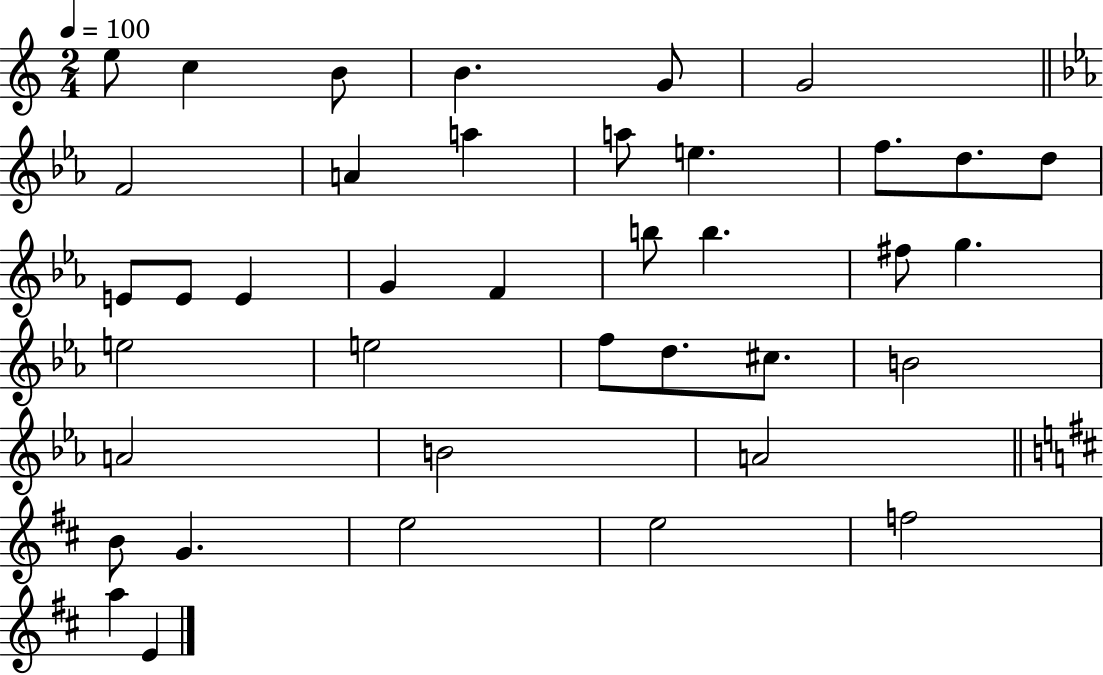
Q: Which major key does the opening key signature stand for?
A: C major